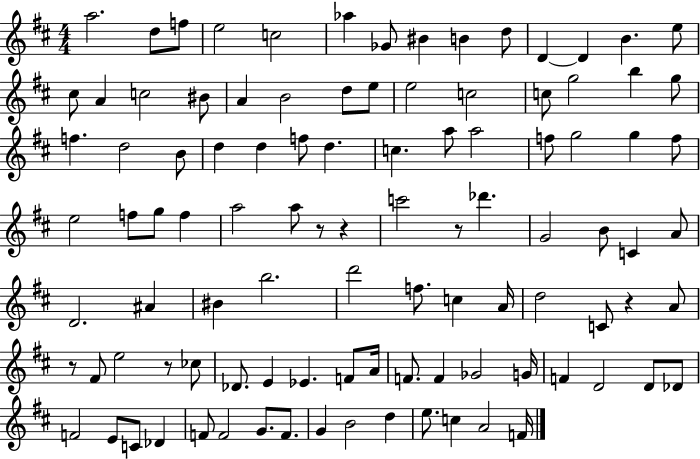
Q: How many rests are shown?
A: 6